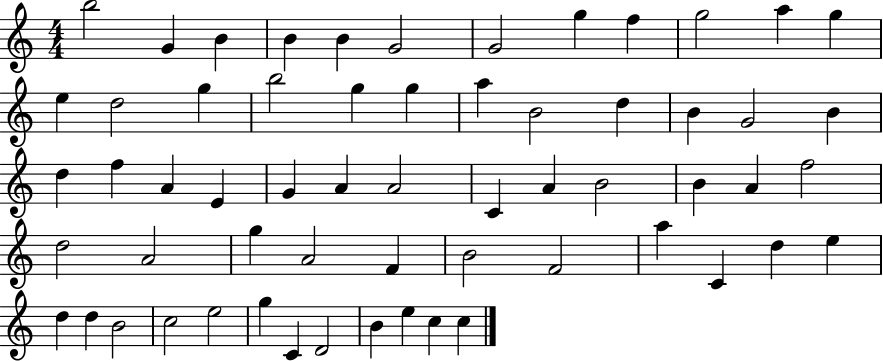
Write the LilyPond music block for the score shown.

{
  \clef treble
  \numericTimeSignature
  \time 4/4
  \key c \major
  b''2 g'4 b'4 | b'4 b'4 g'2 | g'2 g''4 f''4 | g''2 a''4 g''4 | \break e''4 d''2 g''4 | b''2 g''4 g''4 | a''4 b'2 d''4 | b'4 g'2 b'4 | \break d''4 f''4 a'4 e'4 | g'4 a'4 a'2 | c'4 a'4 b'2 | b'4 a'4 f''2 | \break d''2 a'2 | g''4 a'2 f'4 | b'2 f'2 | a''4 c'4 d''4 e''4 | \break d''4 d''4 b'2 | c''2 e''2 | g''4 c'4 d'2 | b'4 e''4 c''4 c''4 | \break \bar "|."
}